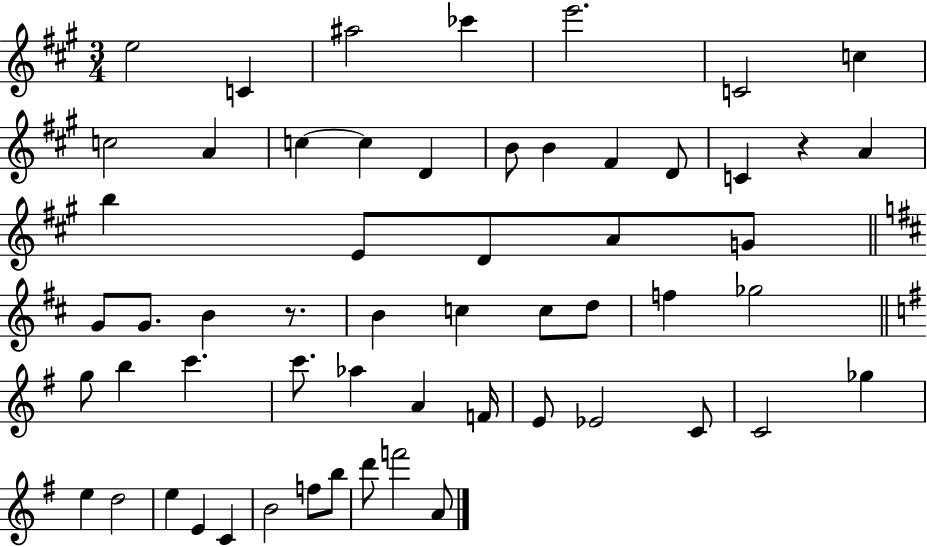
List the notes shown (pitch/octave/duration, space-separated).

E5/h C4/q A#5/h Cb6/q E6/h. C4/h C5/q C5/h A4/q C5/q C5/q D4/q B4/e B4/q F#4/q D4/e C4/q R/q A4/q B5/q E4/e D4/e A4/e G4/e G4/e G4/e. B4/q R/e. B4/q C5/q C5/e D5/e F5/q Gb5/h G5/e B5/q C6/q. C6/e. Ab5/q A4/q F4/s E4/e Eb4/h C4/e C4/h Gb5/q E5/q D5/h E5/q E4/q C4/q B4/h F5/e B5/e D6/e F6/h A4/e